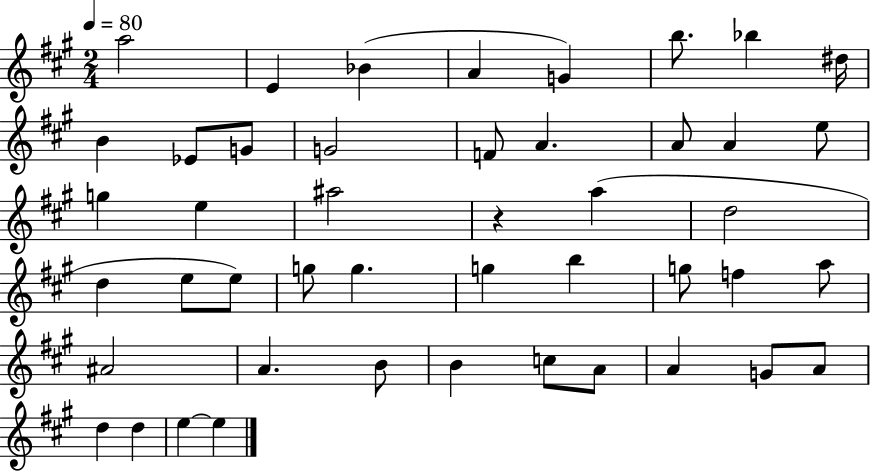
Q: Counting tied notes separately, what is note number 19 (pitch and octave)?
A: E5